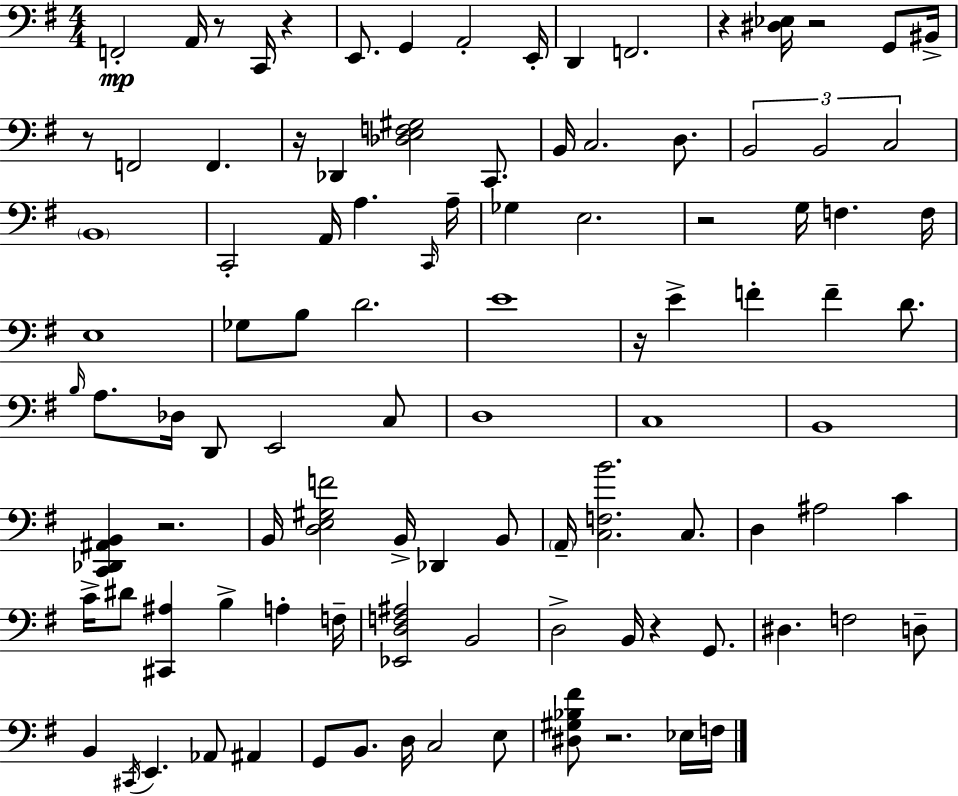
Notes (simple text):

F2/h A2/s R/e C2/s R/q E2/e. G2/q A2/h E2/s D2/q F2/h. R/q [D#3,Eb3]/s R/h G2/e B#2/s R/e F2/h F2/q. R/s Db2/q [Db3,E3,F3,G#3]/h C2/e. B2/s C3/h. D3/e. 3(B2/h B2/h C3/h) B2/w C2/h A2/s A3/q. {C2/s} A3/s Gb3/q E3/h. R/h G3/s F3/q. F3/s E3/w Gb3/e B3/e D4/h. E4/w R/s E4/q F4/q F4/q D4/e. {B3/s} A3/e. Db3/s D2/e E2/h C3/e D3/w C3/w B2/w [C2,Db2,A#2,B2]/q R/h. B2/s [D3,E3,G#3,F4]/h B2/s Db2/q B2/e A2/s [C3,F3,B4]/h. C3/e. D3/q A#3/h C4/q C4/s D#4/e [C#2,A#3]/q B3/q A3/q F3/s [Eb2,D3,F3,A#3]/h B2/h D3/h B2/s R/q G2/e. D#3/q. F3/h D3/e B2/q {C#2/s} E2/q. Ab2/e A#2/q G2/e B2/e. D3/s C3/h E3/e [D#3,G#3,Bb3,F#4]/e R/h. Eb3/s F3/s